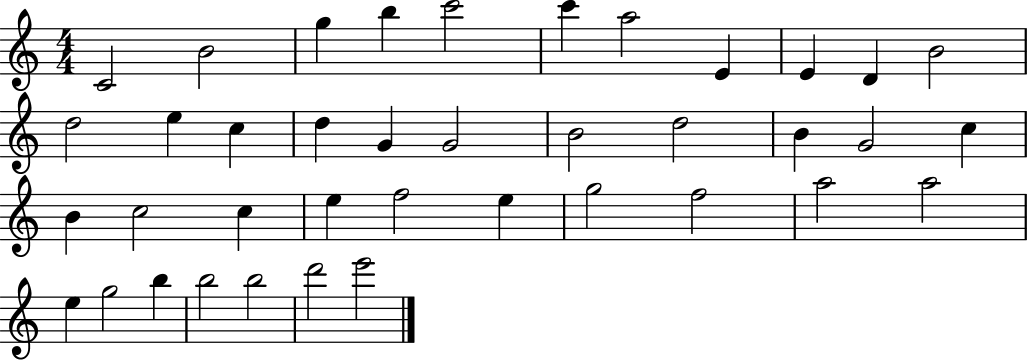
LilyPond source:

{
  \clef treble
  \numericTimeSignature
  \time 4/4
  \key c \major
  c'2 b'2 | g''4 b''4 c'''2 | c'''4 a''2 e'4 | e'4 d'4 b'2 | \break d''2 e''4 c''4 | d''4 g'4 g'2 | b'2 d''2 | b'4 g'2 c''4 | \break b'4 c''2 c''4 | e''4 f''2 e''4 | g''2 f''2 | a''2 a''2 | \break e''4 g''2 b''4 | b''2 b''2 | d'''2 e'''2 | \bar "|."
}